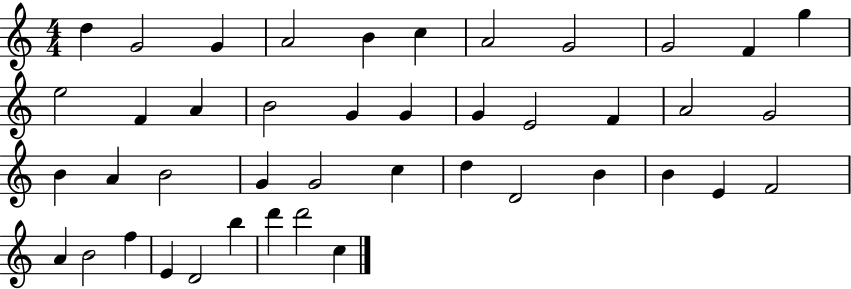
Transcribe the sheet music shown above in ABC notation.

X:1
T:
M:4/4
L:1/8
K:C
d2 G4 G2 | A4 B2 c2 | A4 G4 | G4 F2 g2 |
e4 F2 A2 | B4 G2 G2 | G2 E4 F2 | A4 G4 |
B2 A2 B4 | G2 G4 c2 | d2 D4 B2 | B2 E2 F4 |
A2 B4 f2 | E2 D4 b2 | d'2 d'4 c2 |]